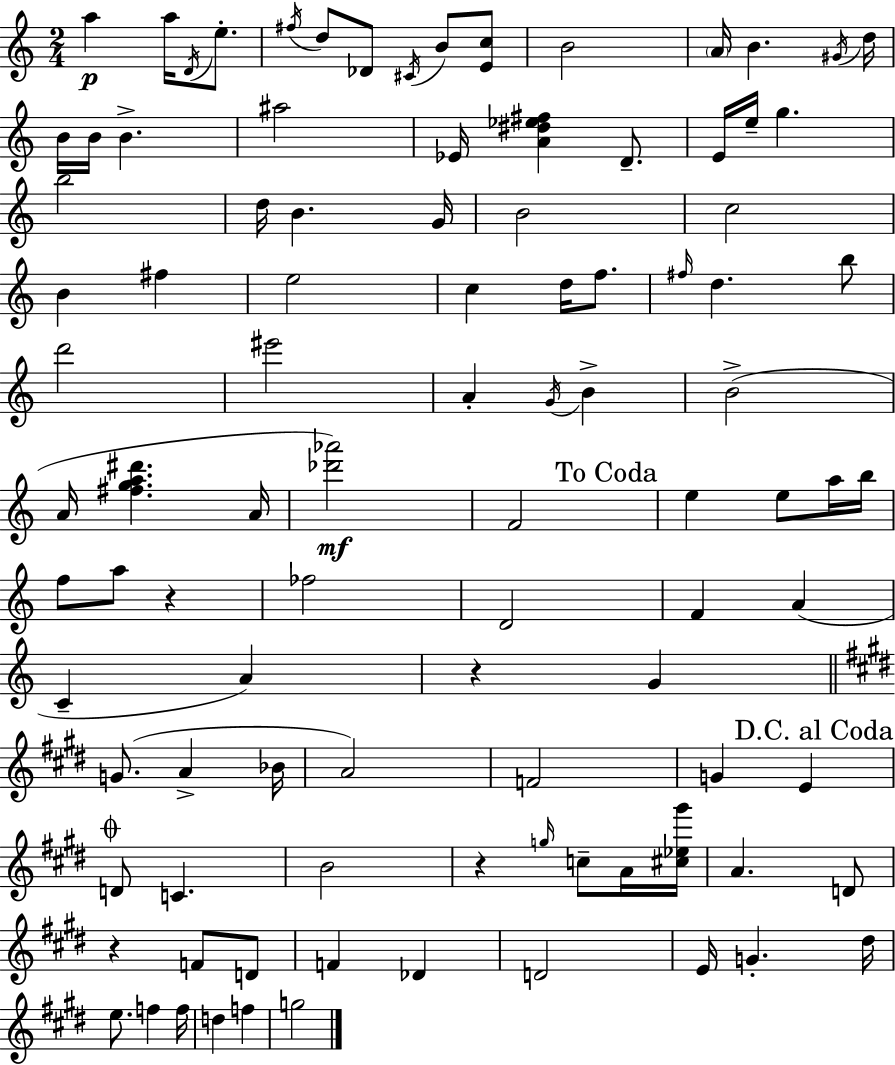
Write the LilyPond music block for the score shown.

{
  \clef treble
  \numericTimeSignature
  \time 2/4
  \key a \minor
  a''4\p a''16 \acciaccatura { d'16 } e''8.-. | \acciaccatura { fis''16 } d''8 des'8 \acciaccatura { cis'16 } b'8 <e' c''>8 | b'2 | \parenthesize a'16 b'4. \acciaccatura { gis'16 } d''16 | \break b'16 b'16 b'4.-> | ais''2 | ees'16 <a' dis'' ees'' fis''>4 d'8.-- | e'16 e''16-- g''4. | \break b''2 | d''16 b'4. g'16 | b'2 | c''2 | \break b'4 fis''4 | e''2 | c''4 d''16 f''8. | \grace { fis''16 } d''4. b''8 | \break d'''2 | eis'''2 | a'4-. \acciaccatura { g'16 } b'4-> | b'2->( | \break a'16 <fis'' g'' a'' dis'''>4. a'16 | <des''' aes'''>2\mf) | f'2 | \once \override Score.RehearsalMark.break-visibility = #begin-of-line-invisible \once \override Score.RehearsalMark.self-alignment-X = #RIGHT \mark "To Coda" e''4 e''8 a''16 b''16 | \break f''8 a''8 r4 | fes''2 | d'2 | f'4 a'4( | \break c'4-- a'4) | r4 g'4 | \bar "||" \break \key e \major g'8.( a'4-> bes'16 | a'2) | f'2 | g'4 e'4 | \break \once \override Score.RehearsalMark.break-visibility = #begin-of-line-invisible \once \override Score.RehearsalMark.self-alignment-X = #RIGHT \mark "D.C. al Coda" <>^\markup { \musicglyph "scripts.coda" } d'8 c'4. | b'2 | r4 \grace { g''16 } c''8-- a'16 <cis'' ees'' gis'''>16 | a'4. d'8 | \break r4 f'8 d'8 | f'4 des'4 | d'2 | e'16 g'4.-. dis''16 | \break e''8. f''4 f''16 | d''4 f''4 | g''2 | \bar "|."
}